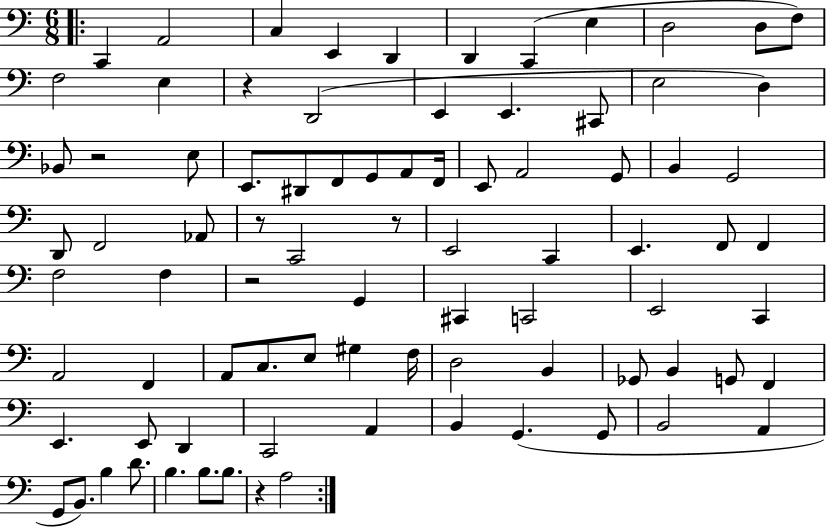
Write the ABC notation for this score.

X:1
T:
M:6/8
L:1/8
K:C clef=bass
|: C,,2 A,,4 | C,2 E,,2 D,,2 | D,,2 (C,,2 E,2 | D,4 D, F,) |
F,4 E,2 | z2 (D,,4 | E,,2 E,,3 ^C,, | E,4 D,2) |
_B,, z4 E, | E,,3/2 ^D,, F,, G,, A,, F,,/2 | E,, A,,4 G,, | B,,2 G,,4 |
D,, F,,4 _A,, | z C,,4 z | E,,4 C,,2 | E,,3 F,, F,,2 |
F,4 F,2 | z4 G,,2 | ^C,,2 =C,,4 | E,,4 C,,2 |
A,,4 F,,2 | A,, C,3/2 E, ^G,2 F,/2 | D,4 B,,2 | _G,, B,,2 =G,, F,,2 |
E,,3 E,, D,,2 | C,,4 A,,2 | B,,2 (G,,3 G,, | B,,4 A,,2 |
G,, B,,3/2) B,2 D3/2 | B,3 B,3/2 B,3/2 | z2 A,4 :|